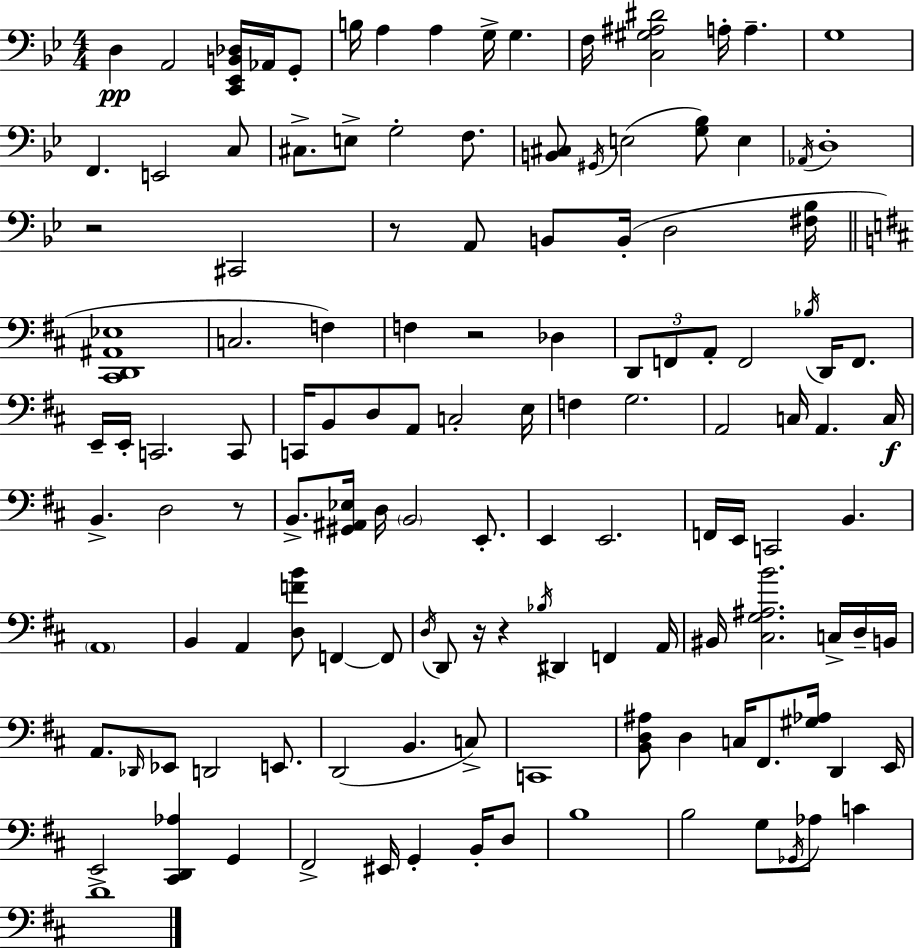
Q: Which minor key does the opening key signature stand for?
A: G minor